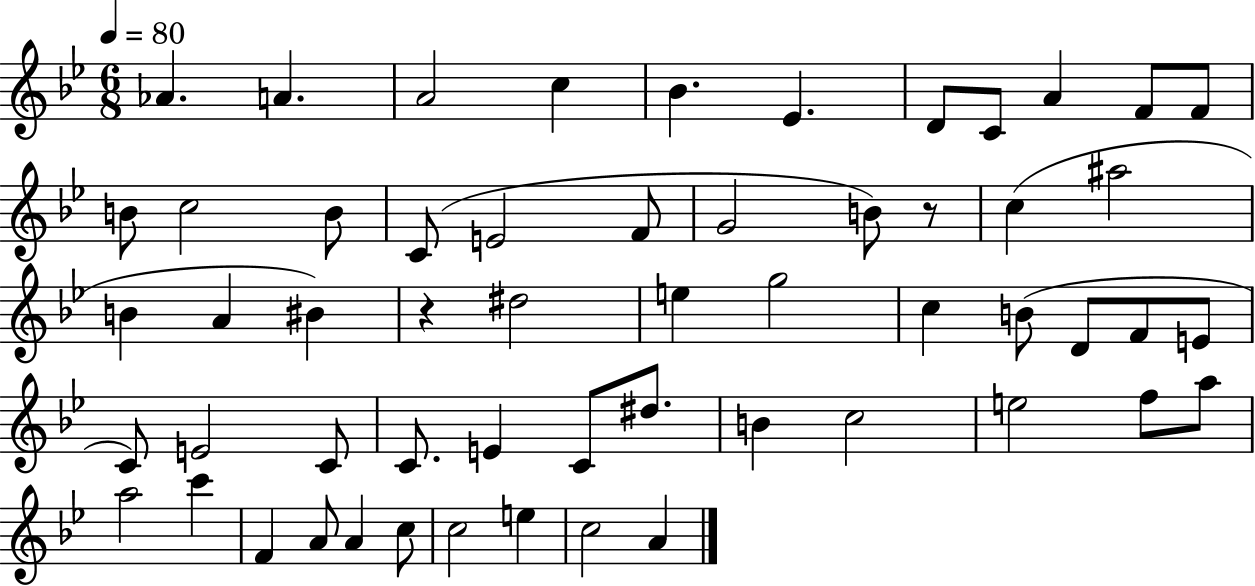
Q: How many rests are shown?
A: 2